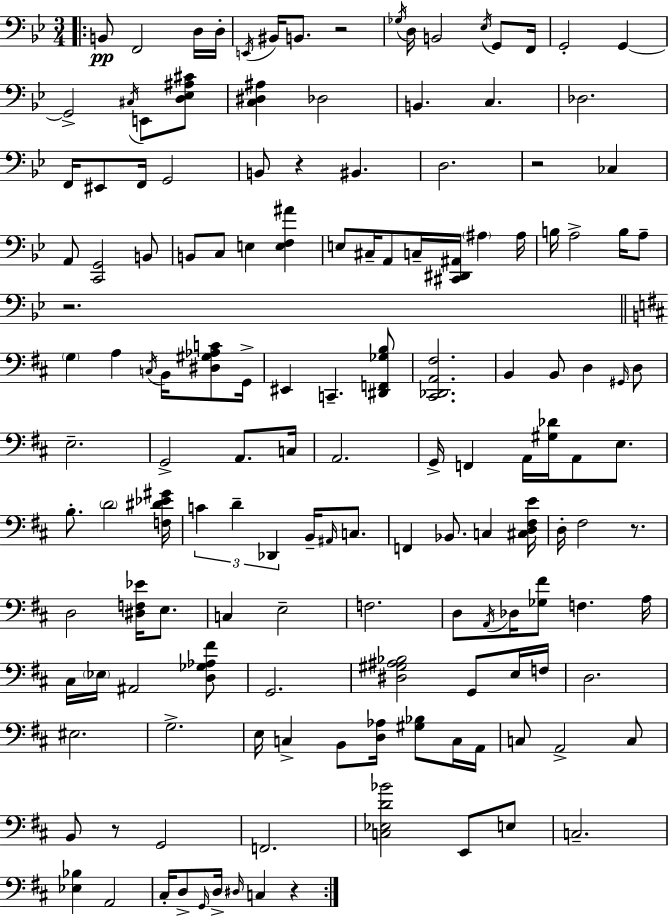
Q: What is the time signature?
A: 3/4